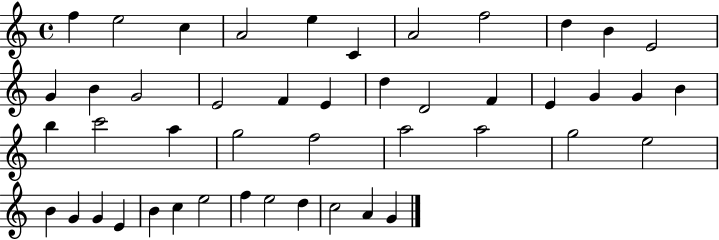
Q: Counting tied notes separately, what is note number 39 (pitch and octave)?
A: C5